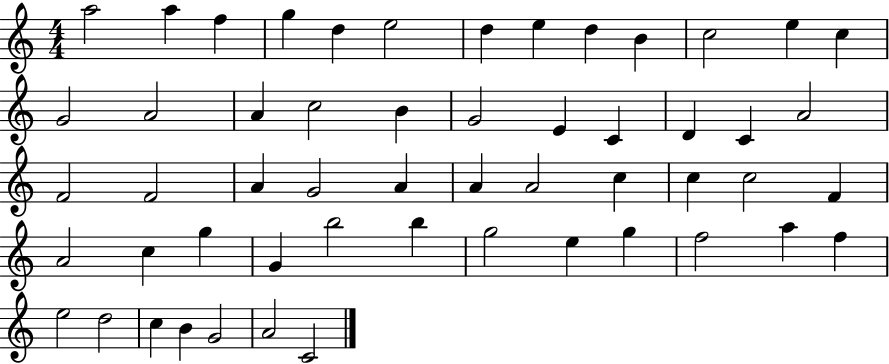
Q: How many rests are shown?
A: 0